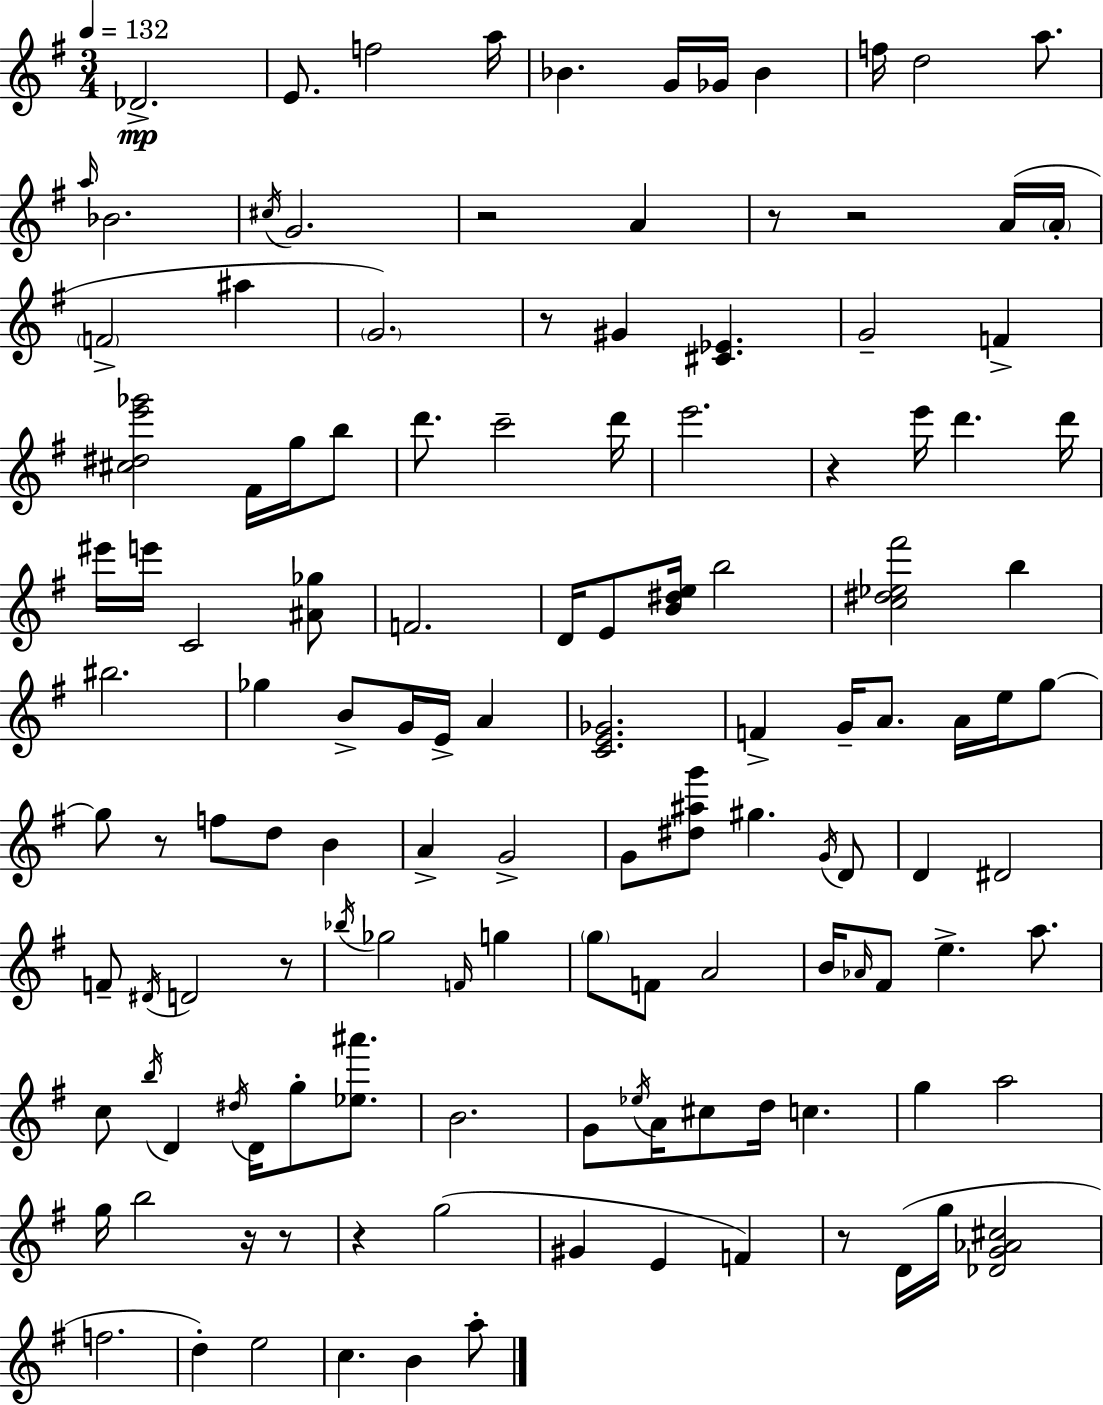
Db4/h. E4/e. F5/h A5/s Bb4/q. G4/s Gb4/s Bb4/q F5/s D5/h A5/e. {A5/s} Bb4/h. {C#5/s} G4/h. R/h A4/q R/e R/h A4/s A4/s F4/h A#5/q G4/h. R/e G#4/q [C#4,Eb4]/q. G4/h F4/q [C#5,D#5,E6,Gb6]/h F#4/s G5/s B5/e D6/e. C6/h D6/s E6/h. R/q E6/s D6/q. D6/s E#6/s E6/s C4/h [A#4,Gb5]/e F4/h. D4/s E4/e [B4,D#5,E5]/s B5/h [C5,D#5,Eb5,F#6]/h B5/q B#5/h. Gb5/q B4/e G4/s E4/s A4/q [C4,E4,Gb4]/h. F4/q G4/s A4/e. A4/s E5/s G5/e G5/e R/e F5/e D5/e B4/q A4/q G4/h G4/e [D#5,A#5,G6]/e G#5/q. {G4/s} D4/e D4/q D#4/h F4/e {D#4/s} D4/h R/e {Bb5/s} Gb5/h {F4/s} G5/q G5/e F4/e A4/h B4/s {Ab4/s} F#4/e E5/q. A5/e. C5/e {B5/s} D4/q {D#5/s} D4/s G5/e [Eb5,A#6]/e. B4/h. G4/e {Eb5/s} A4/s C#5/e D5/s C5/q. G5/q A5/h G5/s B5/h R/s R/e R/q G5/h G#4/q E4/q F4/q R/e D4/s G5/s [Db4,G4,Ab4,C#5]/h F5/h. D5/q E5/h C5/q. B4/q A5/e